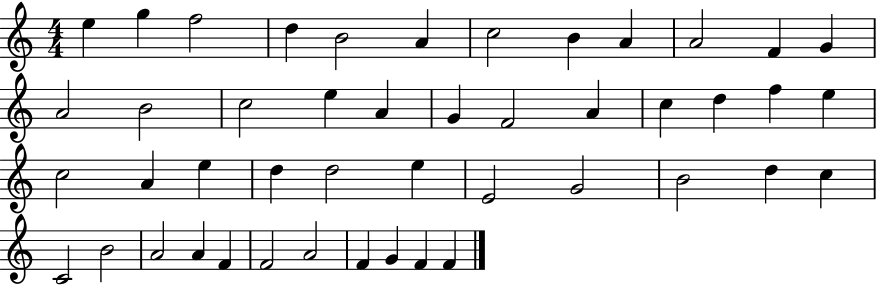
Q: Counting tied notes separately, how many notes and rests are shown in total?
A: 46